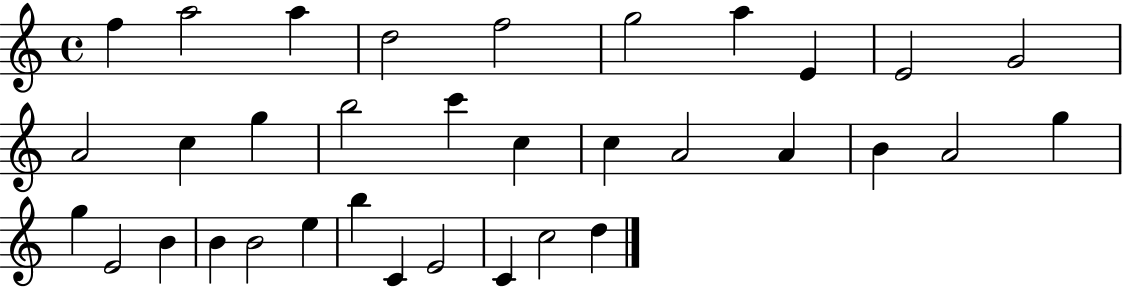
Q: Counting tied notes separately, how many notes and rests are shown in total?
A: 34